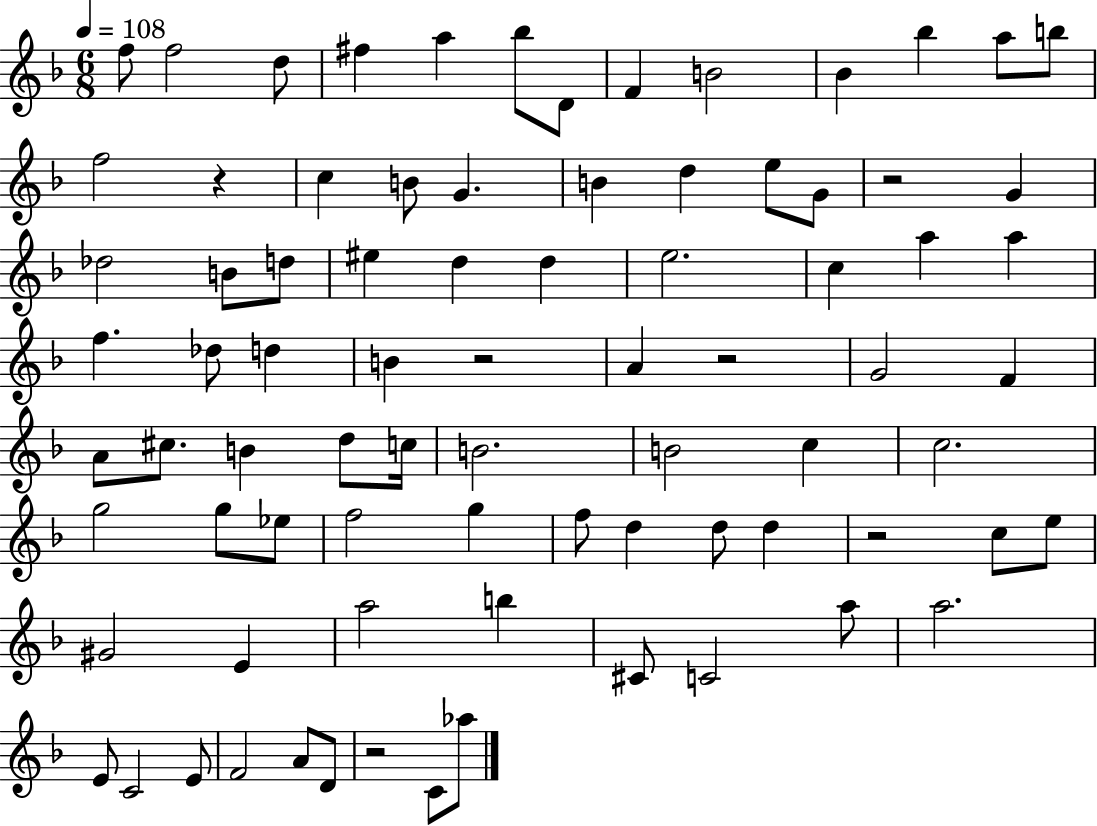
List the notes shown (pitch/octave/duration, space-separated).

F5/e F5/h D5/e F#5/q A5/q Bb5/e D4/e F4/q B4/h Bb4/q Bb5/q A5/e B5/e F5/h R/q C5/q B4/e G4/q. B4/q D5/q E5/e G4/e R/h G4/q Db5/h B4/e D5/e E#5/q D5/q D5/q E5/h. C5/q A5/q A5/q F5/q. Db5/e D5/q B4/q R/h A4/q R/h G4/h F4/q A4/e C#5/e. B4/q D5/e C5/s B4/h. B4/h C5/q C5/h. G5/h G5/e Eb5/e F5/h G5/q F5/e D5/q D5/e D5/q R/h C5/e E5/e G#4/h E4/q A5/h B5/q C#4/e C4/h A5/e A5/h. E4/e C4/h E4/e F4/h A4/e D4/e R/h C4/e Ab5/e